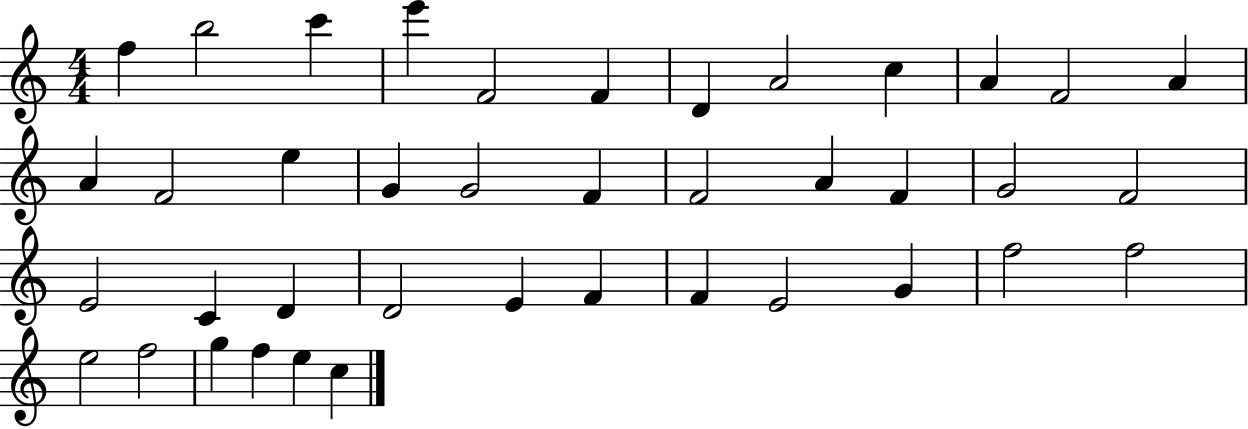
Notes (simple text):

F5/q B5/h C6/q E6/q F4/h F4/q D4/q A4/h C5/q A4/q F4/h A4/q A4/q F4/h E5/q G4/q G4/h F4/q F4/h A4/q F4/q G4/h F4/h E4/h C4/q D4/q D4/h E4/q F4/q F4/q E4/h G4/q F5/h F5/h E5/h F5/h G5/q F5/q E5/q C5/q